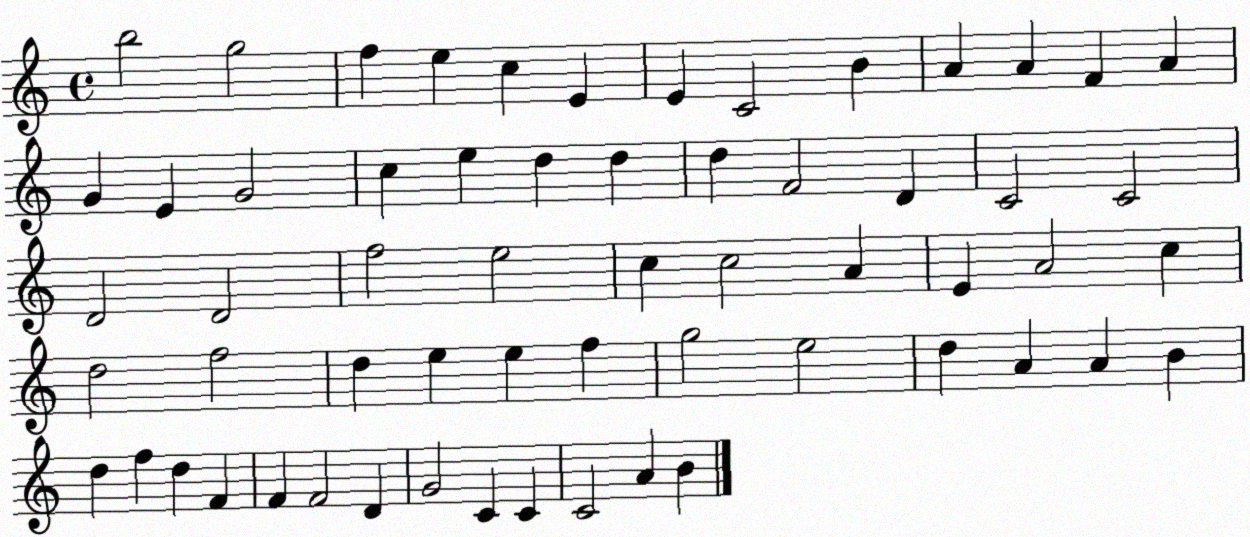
X:1
T:
M:C
L:1/8
K:C
b4 g4 | f2 e2 c2 E2 | E2 C4 B2 | A2 A2 F2 A2 |
G2 E2 G4 | c2 e2 d2 d2 | d2 F4 D2 | C4 C4 |
D4 D4 | f4 e4 | c2 c4 A2 | E2 A4 c2 |
d4 f4 | d2 e2 e2 f2 | g4 e4 | d2 A2 A2 B2 |
d2 f2 d2 F2 | F2 F4 D2 | G4 C2 C2 | C4 A2 B2 |]